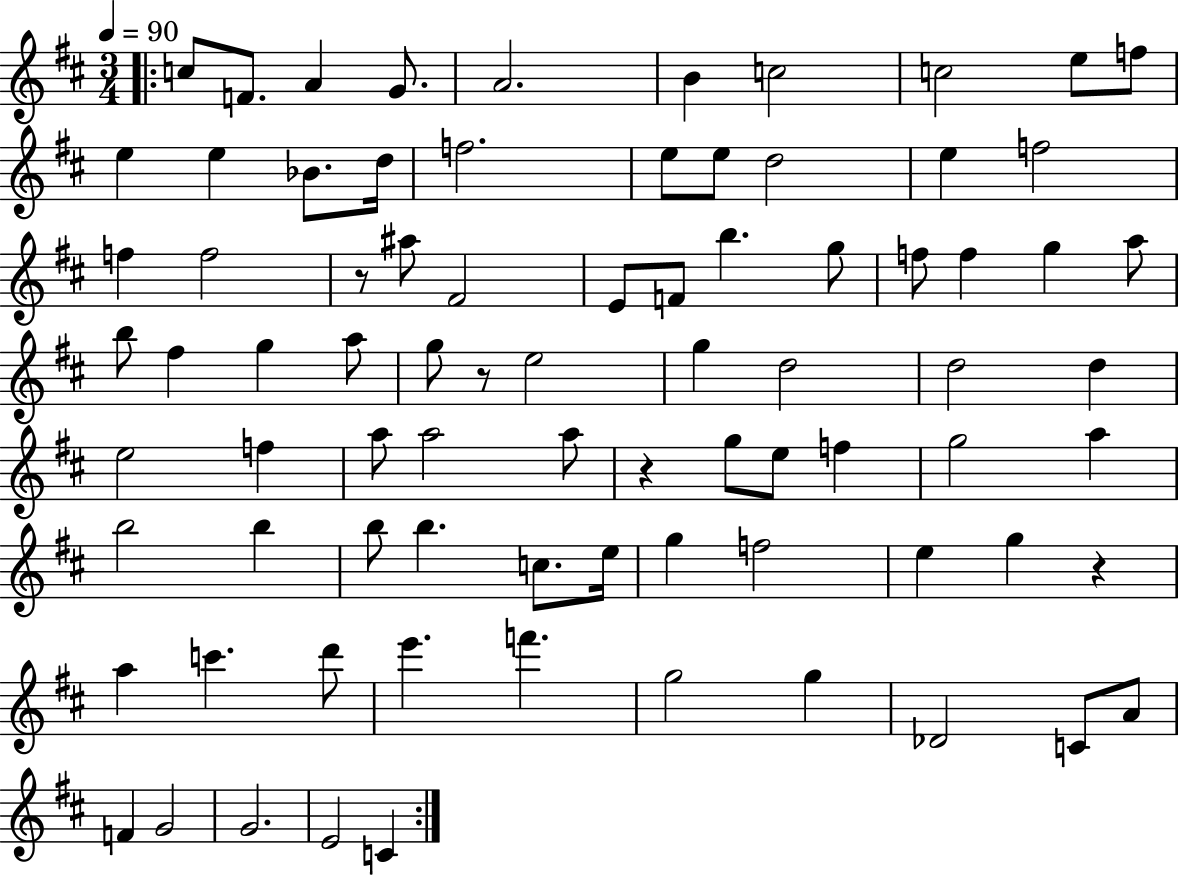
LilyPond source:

{
  \clef treble
  \numericTimeSignature
  \time 3/4
  \key d \major
  \tempo 4 = 90
  \repeat volta 2 { \bar ".|:" c''8 f'8. a'4 g'8. | a'2. | b'4 c''2 | c''2 e''8 f''8 | \break e''4 e''4 bes'8. d''16 | f''2. | e''8 e''8 d''2 | e''4 f''2 | \break f''4 f''2 | r8 ais''8 fis'2 | e'8 f'8 b''4. g''8 | f''8 f''4 g''4 a''8 | \break b''8 fis''4 g''4 a''8 | g''8 r8 e''2 | g''4 d''2 | d''2 d''4 | \break e''2 f''4 | a''8 a''2 a''8 | r4 g''8 e''8 f''4 | g''2 a''4 | \break b''2 b''4 | b''8 b''4. c''8. e''16 | g''4 f''2 | e''4 g''4 r4 | \break a''4 c'''4. d'''8 | e'''4. f'''4. | g''2 g''4 | des'2 c'8 a'8 | \break f'4 g'2 | g'2. | e'2 c'4 | }
}